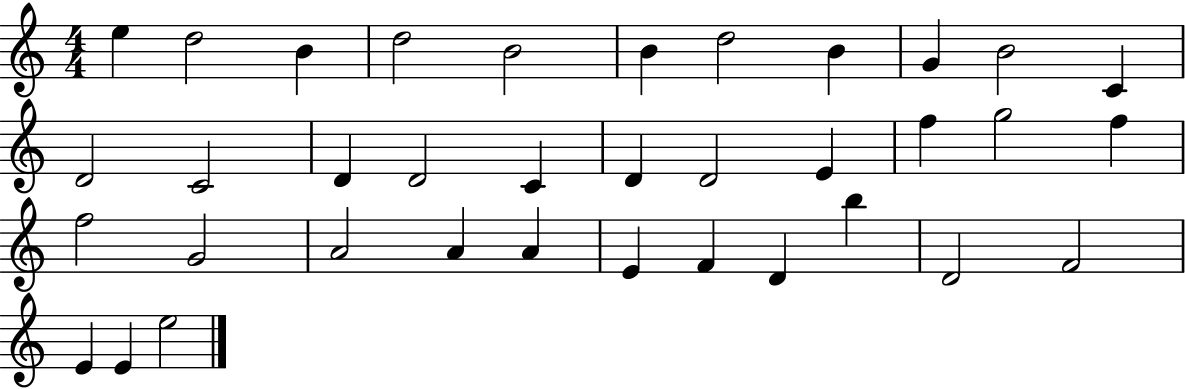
E5/q D5/h B4/q D5/h B4/h B4/q D5/h B4/q G4/q B4/h C4/q D4/h C4/h D4/q D4/h C4/q D4/q D4/h E4/q F5/q G5/h F5/q F5/h G4/h A4/h A4/q A4/q E4/q F4/q D4/q B5/q D4/h F4/h E4/q E4/q E5/h